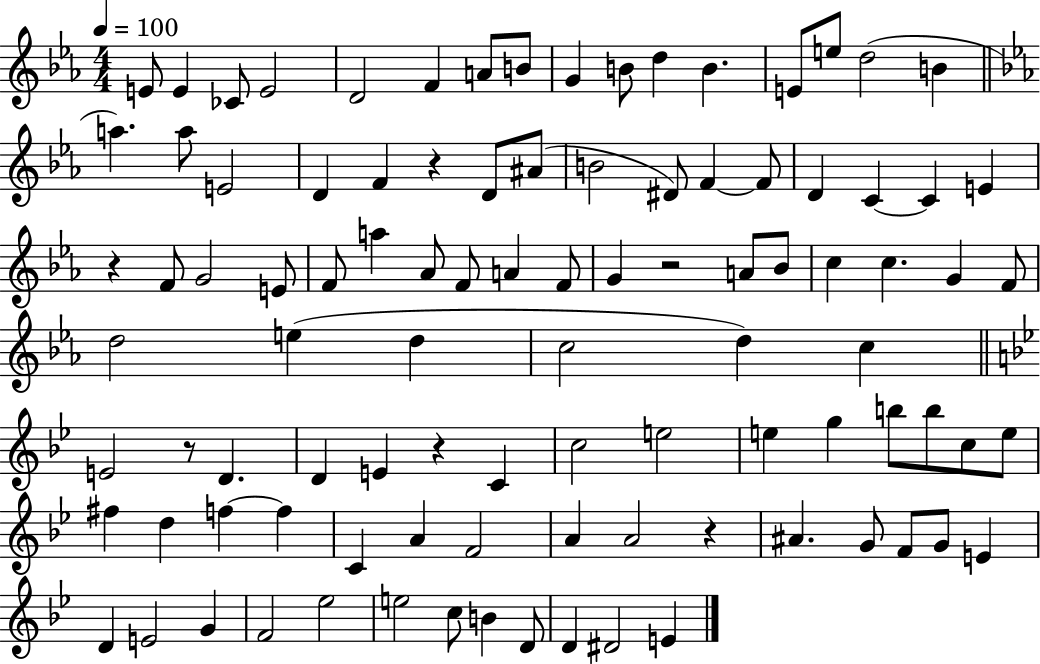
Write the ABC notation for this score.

X:1
T:
M:4/4
L:1/8
Q:1/4=100
K:Eb
=E =E2 _C =E4 | D4 F2 =A =B | G2 =B d2 =B3 | =E =e (d4 =B2 ||
K:Eb
=a3) =a =E4 | D2 F2 z2 D (^A | =B4 ^D) F2- F | D2 C2- C2 =E2 |
z2 F G4 =E | F =a2 _A F =A2 F | G2 z4 =A B | c2 c3 G2 F |
d4 (=e2 d2 | c4 d2) c2 ||
K:Bb
=E4 z D3 | D2 =E2 z2 C2 | c4 =e4 | =e2 g2 =b =b c =e |
^f2 d2 =f2- =f2 | C2 A2 F4 | A2 A4 z2 | ^A3 G F G =E2 |
D2 =E4 G2 | F4 e4 | =e4 c =B2 D | D2 ^D4 =E2 |]